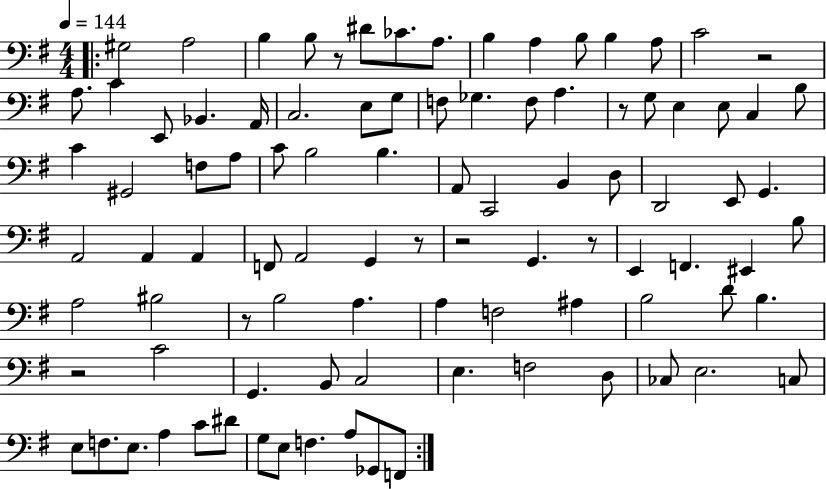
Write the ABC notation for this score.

X:1
T:
M:4/4
L:1/8
Q:1/4=144
K:G clef=bass
|: ^G,4 A,4 | B,2 B, z ^D _C3/2 A,3/2 | B,2 A,2 B, B,2 A, | C4 z4 |
A,3/2 C2 E,, _B,,3 A,,/2 | C,6 E, G, | =F, _G,3 =F, A,3 | z G, E,2 E, C,2 B, |
C2 ^G,,4 =F, A, | C B,4 B,3 | A,, C,,4 B,,2 D, | D,,4 E,, G,,3 |
A,,4 A,,2 A,,2 | =F,, A,,4 G,,2 z | z4 G,,3 z | E,,2 =F,,3 ^E,,2 B, |
A,4 ^B,4 | z B,4 A,3 | A,2 =F,4 ^A,2 | B,4 D B,3 |
z4 C4 | G,,3 B,, C,4 | E,3 =F,4 D, | _C, E,6 =C, |
E, =F,3/2 E,3/2 A,2 C ^D | G, E, =F,3 A, _G,, =F,, :|